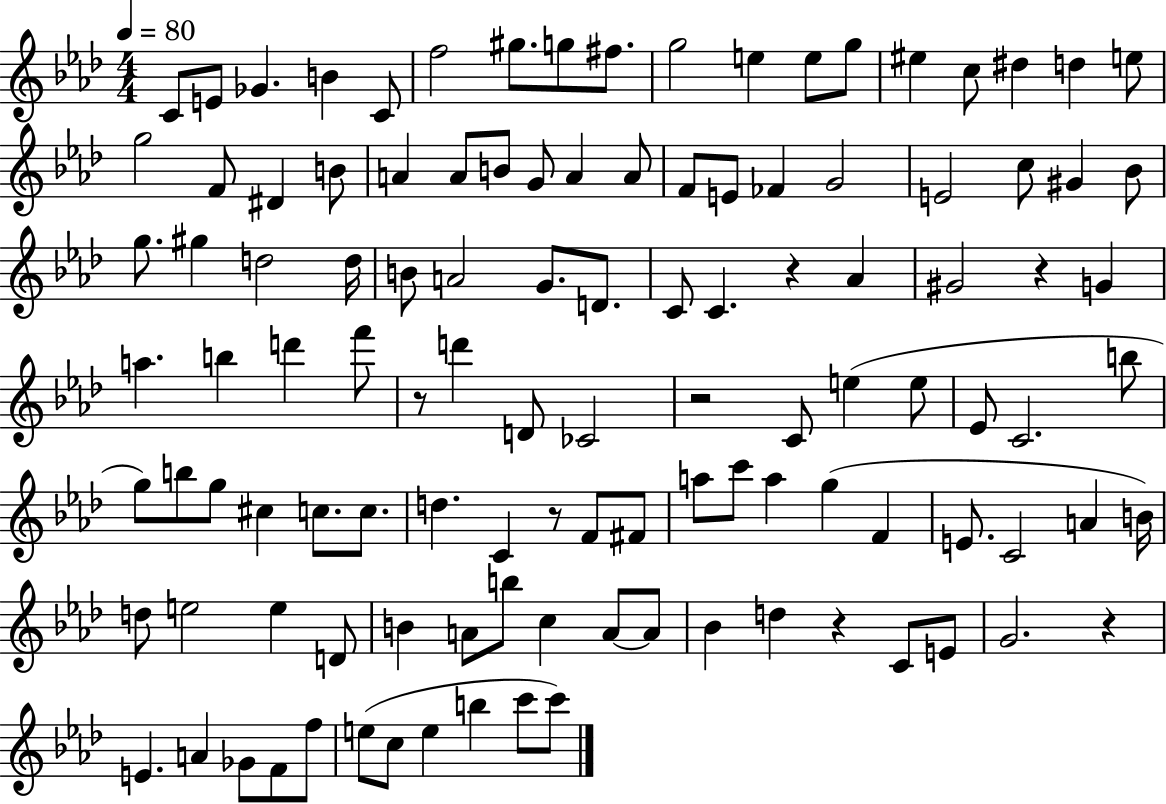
{
  \clef treble
  \numericTimeSignature
  \time 4/4
  \key aes \major
  \tempo 4 = 80
  c'8 e'8 ges'4. b'4 c'8 | f''2 gis''8. g''8 fis''8. | g''2 e''4 e''8 g''8 | eis''4 c''8 dis''4 d''4 e''8 | \break g''2 f'8 dis'4 b'8 | a'4 a'8 b'8 g'8 a'4 a'8 | f'8 e'8 fes'4 g'2 | e'2 c''8 gis'4 bes'8 | \break g''8. gis''4 d''2 d''16 | b'8 a'2 g'8. d'8. | c'8 c'4. r4 aes'4 | gis'2 r4 g'4 | \break a''4. b''4 d'''4 f'''8 | r8 d'''4 d'8 ces'2 | r2 c'8 e''4( e''8 | ees'8 c'2. b''8 | \break g''8) b''8 g''8 cis''4 c''8. c''8. | d''4. c'4 r8 f'8 fis'8 | a''8 c'''8 a''4 g''4( f'4 | e'8. c'2 a'4 b'16) | \break d''8 e''2 e''4 d'8 | b'4 a'8 b''8 c''4 a'8~ a'8 | bes'4 d''4 r4 c'8 e'8 | g'2. r4 | \break e'4. a'4 ges'8 f'8 f''8 | e''8( c''8 e''4 b''4 c'''8 c'''8) | \bar "|."
}